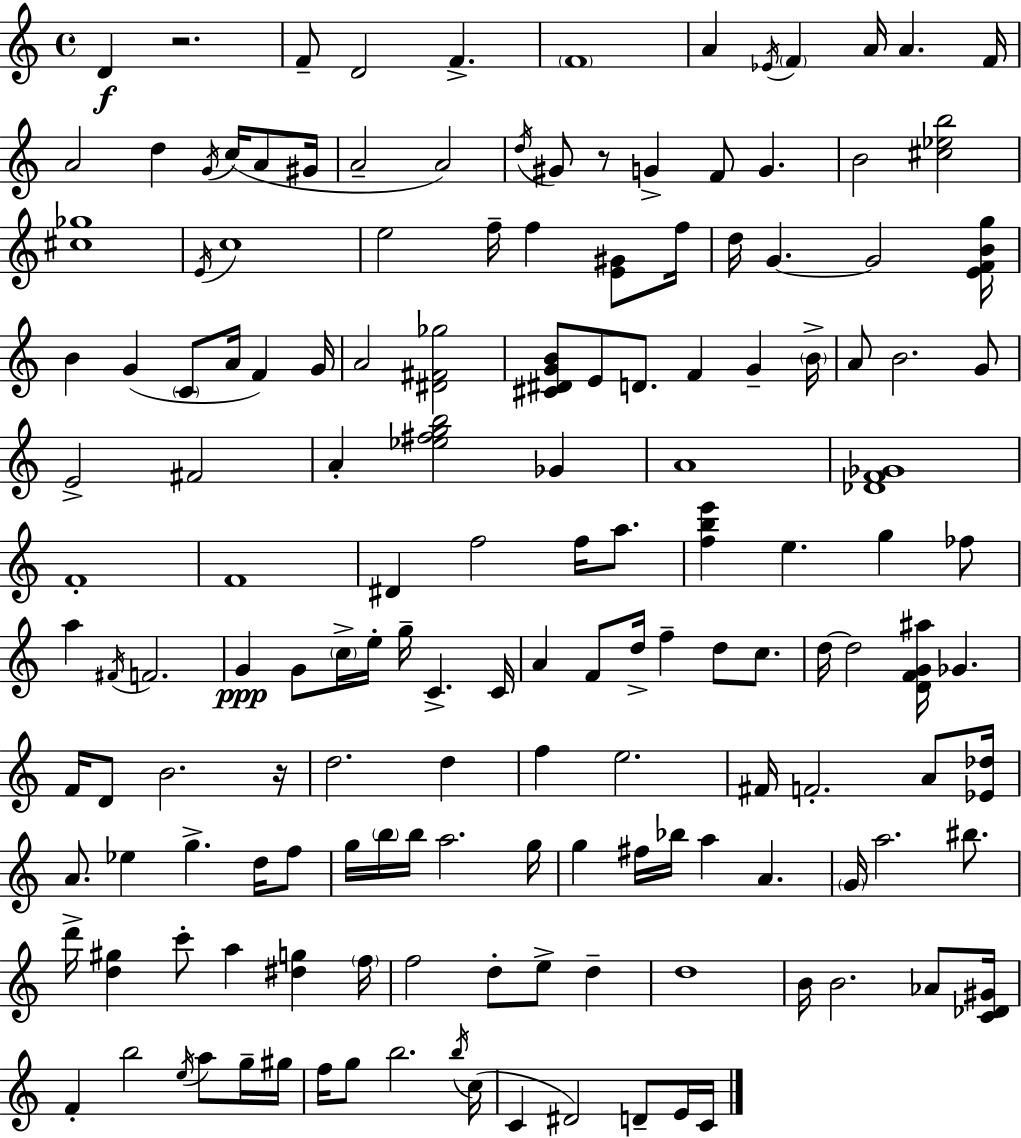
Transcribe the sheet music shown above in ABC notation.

X:1
T:
M:C
L:1/8
K:Am
!f!D2 z6 | !tenuto!F D4 !accent!F3 | F8 | A2 {/_E/2} F2 A/2 A3 F/2 |
A4 d2 {/G/2} (c/2 A ^G/2 | !tenuto!A4 A4) | {/d/2} ^G z !accent!=G2 F =G3 | B4 [^c_eb]4 |
[^c_g]8 | {/E/2} c8 | e4 !tenuto!f/2 f2 [E^G] f/2 | d/2 G3- G4 [EFBg]/2 |
B2 (G2 C A/2 F2) G/2 | A4 [^D^F_g]4 | [^C^DGB] E =D3/2 F2 !tenuto!G2 !accent!B/2 | A B6 G |
!accent!E4 ^F4 | .A2 [_e^fgb]4 _G2 | A8 | [_DF_G]8 |
.F8 | F8 | ^D2 f4 f/2 a3/2 | [fbe']2 e3 g2 _f |
a2 {/^F/2} =F6 | !ppp!G2 G !accent!c/2 .e/2 !tenuto!g/2 !accent!C3 C/2 | A2 F !accent!d/2 !tenuto!f2 d c3/2 | d/2- d4 [DFG^a]/2 _G3 |
F/2 D B6 z/2 | d6 d2 | f2 e6 | ^F/2 .=F6 A [_E_d]/2 |
A3/2 _e2 !accent!g3 d/2 f | g/2 b/2 b/2 a6 g/2 | g2 ^f/2 _b/2 a2 A3 | G/2 a6 ^b3/2 |
!accent!d'/2 [d^g]2 .c' a2 [^d=g]2 f/2 | f4 .d !accent!e !tenuto!d2 | d8 | B/2 B6 _A [C_D^G]/2 |
.F2 b4 {/e/2} a !tenuto!g/2 ^g/2 | f/2 g b6 {/b/2} (c/2 | C2 ^D4) !tenuto!=D E/2 C/2 |]